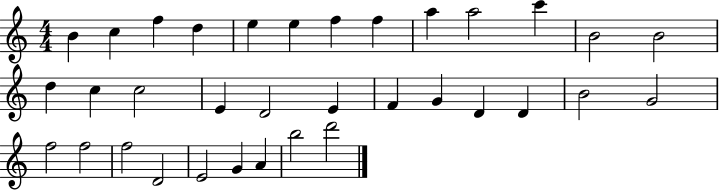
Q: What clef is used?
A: treble